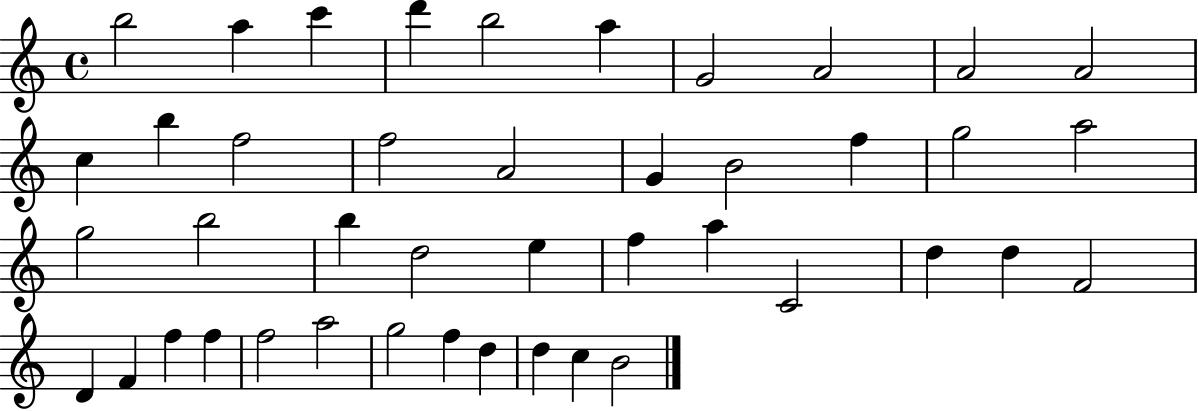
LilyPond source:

{
  \clef treble
  \time 4/4
  \defaultTimeSignature
  \key c \major
  b''2 a''4 c'''4 | d'''4 b''2 a''4 | g'2 a'2 | a'2 a'2 | \break c''4 b''4 f''2 | f''2 a'2 | g'4 b'2 f''4 | g''2 a''2 | \break g''2 b''2 | b''4 d''2 e''4 | f''4 a''4 c'2 | d''4 d''4 f'2 | \break d'4 f'4 f''4 f''4 | f''2 a''2 | g''2 f''4 d''4 | d''4 c''4 b'2 | \break \bar "|."
}